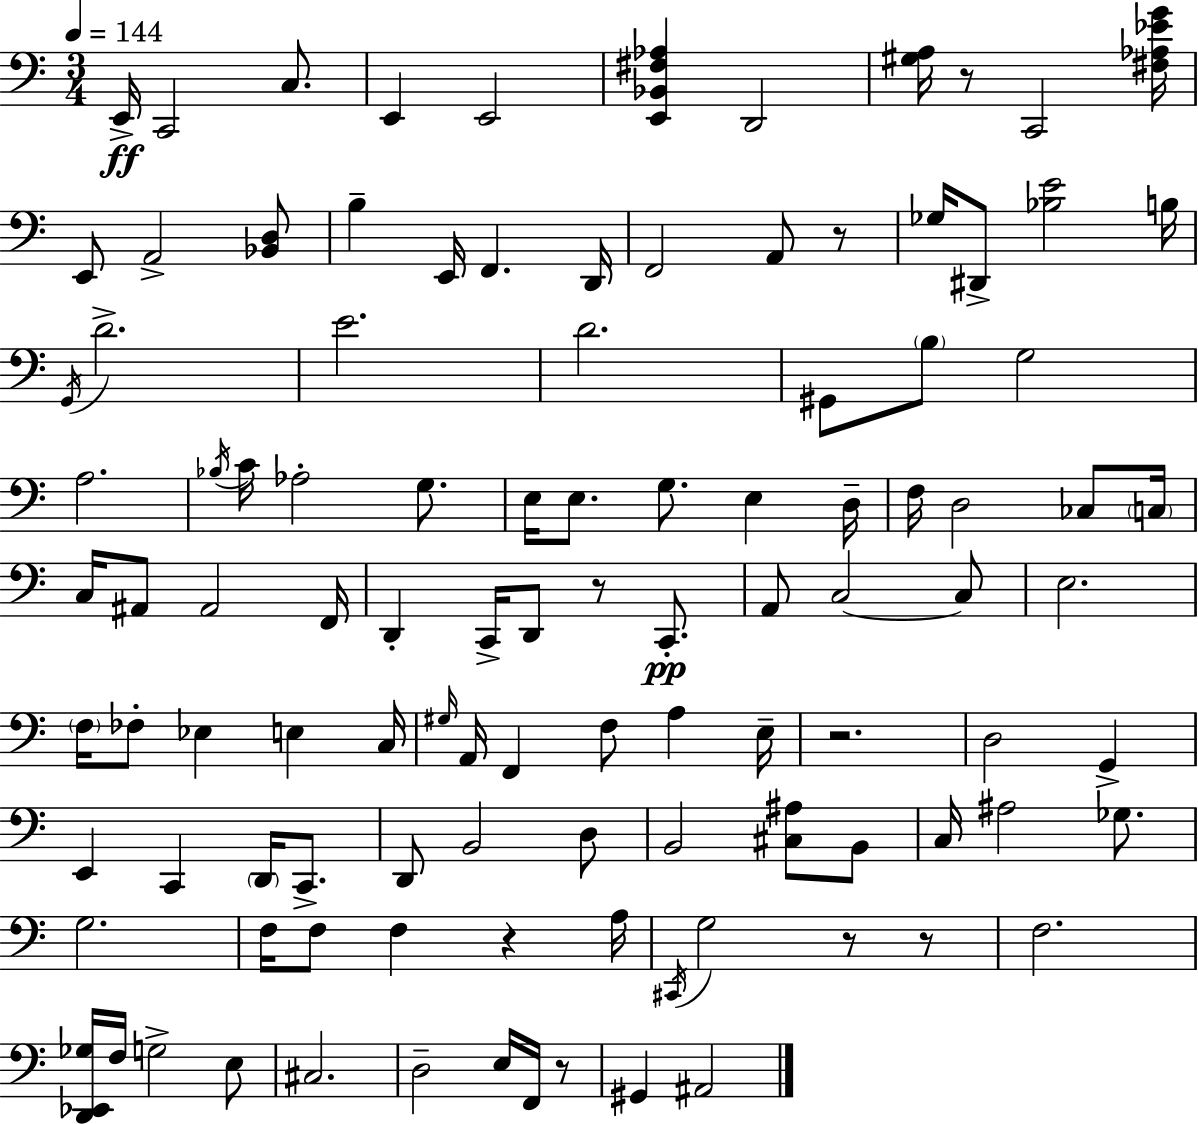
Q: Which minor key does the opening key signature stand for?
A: A minor